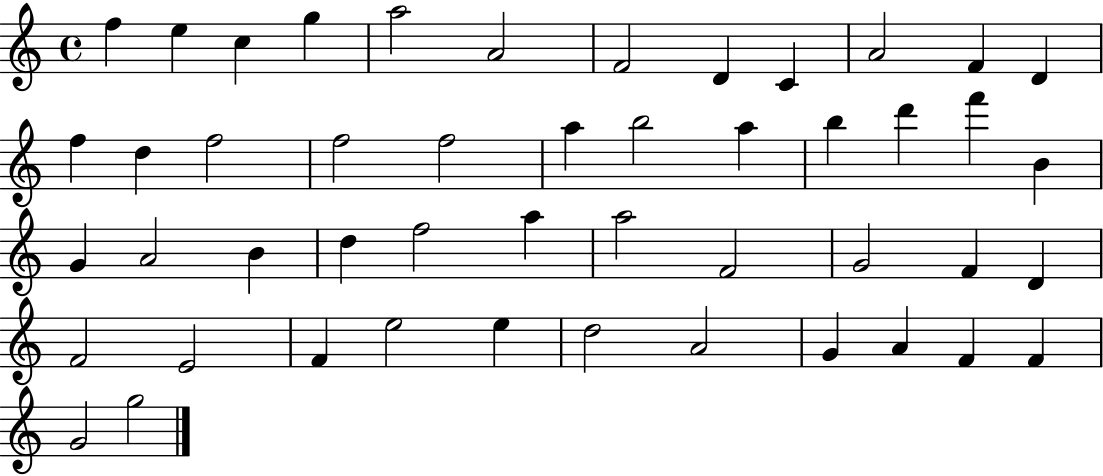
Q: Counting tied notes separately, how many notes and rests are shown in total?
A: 48